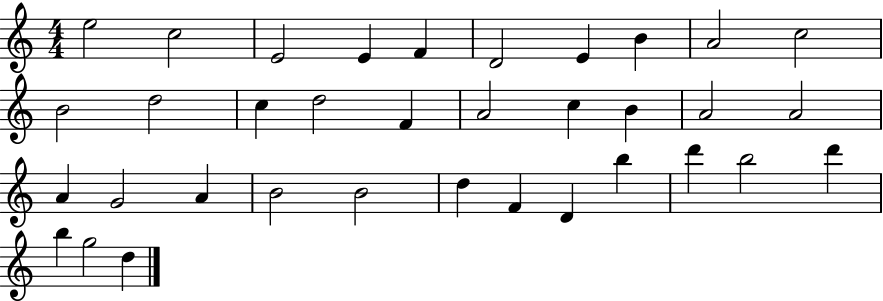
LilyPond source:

{
  \clef treble
  \numericTimeSignature
  \time 4/4
  \key c \major
  e''2 c''2 | e'2 e'4 f'4 | d'2 e'4 b'4 | a'2 c''2 | \break b'2 d''2 | c''4 d''2 f'4 | a'2 c''4 b'4 | a'2 a'2 | \break a'4 g'2 a'4 | b'2 b'2 | d''4 f'4 d'4 b''4 | d'''4 b''2 d'''4 | \break b''4 g''2 d''4 | \bar "|."
}